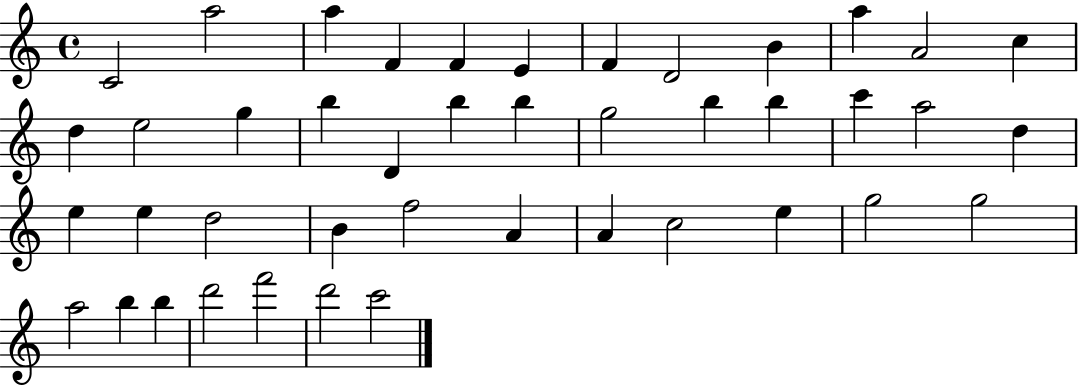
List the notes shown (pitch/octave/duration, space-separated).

C4/h A5/h A5/q F4/q F4/q E4/q F4/q D4/h B4/q A5/q A4/h C5/q D5/q E5/h G5/q B5/q D4/q B5/q B5/q G5/h B5/q B5/q C6/q A5/h D5/q E5/q E5/q D5/h B4/q F5/h A4/q A4/q C5/h E5/q G5/h G5/h A5/h B5/q B5/q D6/h F6/h D6/h C6/h